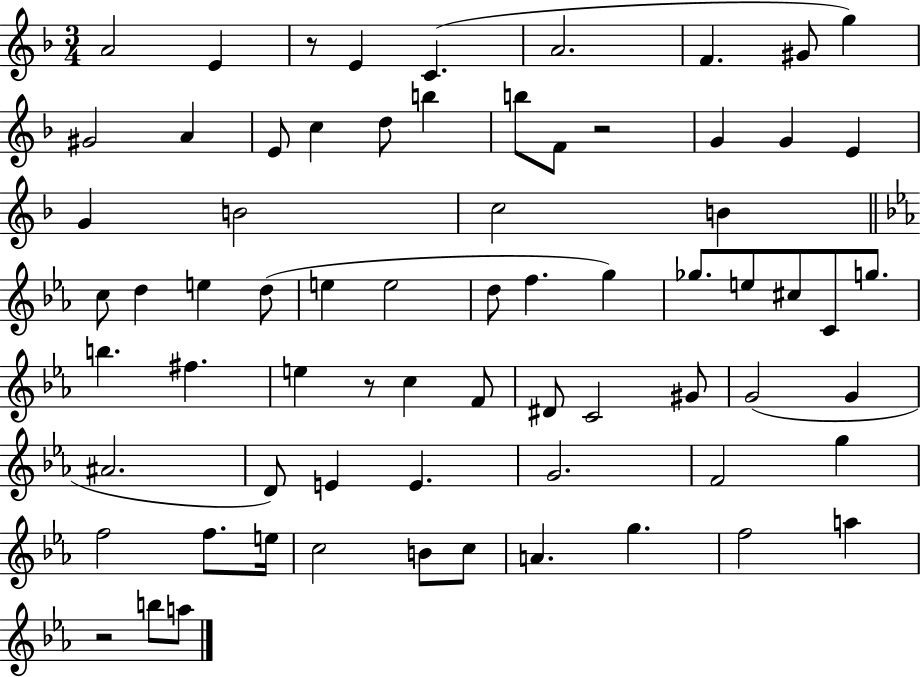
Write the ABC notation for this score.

X:1
T:
M:3/4
L:1/8
K:F
A4 E2 | z E2 (C3 | A6 | F3 ^G =g2) |
^G4 A2 | E c2 d =b2 | =b F z4 | G2 G2 E2 |
G2 =B4 | c4 =B2 ||
K:Eb
c d2 =e2 (d | =e2 =e4 | d f3 g2) | _g3/2 =e ^c =C =g3/2 |
=b3 ^f3 | =e2 z c2 F | ^D C4 ^G | (G4 G2 |
^A6 | D) =E2 =E3 | G6 | F4 g2 |
f4 f3/2 =e/2 | c4 =B c | =A3 g3 | f4 =a2 |
z4 =b =a |]